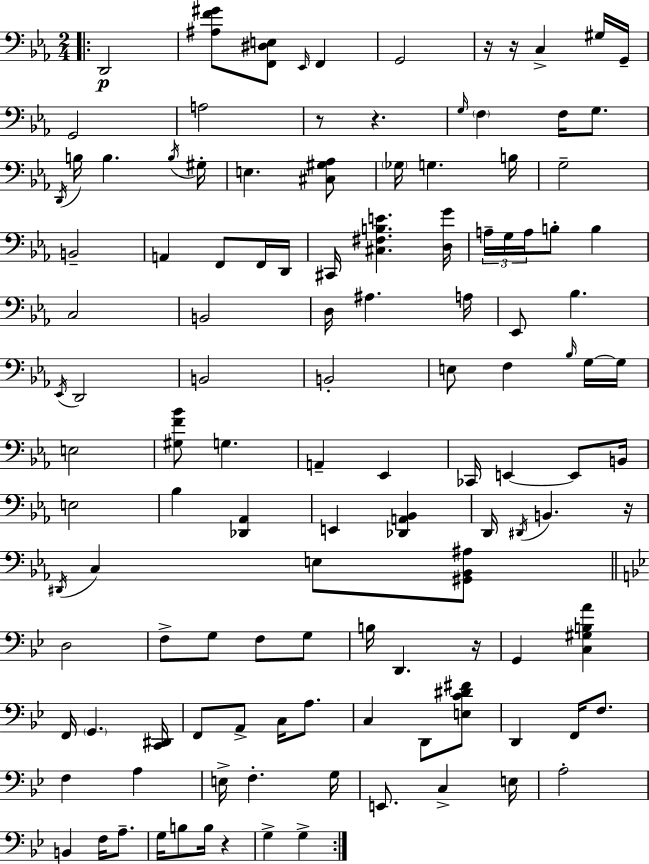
X:1
T:
M:2/4
L:1/8
K:Eb clef=bass
|: !p!D,,4 | [^A,F^G] [F,,^D,=E,] {_E,,/2} F,,2 | G,,4 | z/2 z/2 !accent!C,2 ^G,/2 !tenuto!=G,,/2 |
G,,4 | =A,4 | z z3 | {G,/2} F,2 F,/2 G,3/2 |
{/D,,/2} =B,/2 =B,3 {/=B,/2} .^G,/2 | =E,3 [^C,^G,A,] | _G,/2 =G,3 =B,/2 | !tenuto!G,4 |
!tenuto!=B,,4 | =A,,2 F,, F,,/2 D,,/2 | ^C,,/2 [^C,^F,=B,=E]3 [D,G]/2 | (3!tenuto!=A,/2 G,/2 =A,/2 .=B, =B,2 |
C,4 | =B,,4 | D,/2 ^A,3 =A,/2 | E,, B,3 |
{/E,,/2} D,,4 | =B,,4 | .=B,,4 | =E, F,2 {B,/2} G,/2- G,/2 |
=E,4 | [^G,FB] =G,3 | !tenuto!=A,,2 E,,2 | _C,,/2 =E,,2- =E,, =B,,/2 |
=E,4 | B,2 [_D,,A,,]2 | =E,,2 [_D,,=A,,B,,]2 | D,,/2 {/^D,,/2} =B,,3 z/2 |
{/^D,,/2} C,2 =E, [^G,,B,,^A,] ||
K:Gm clef=bass
D,4 | !accent!F, G, F, G, | =B,/2 D,,3 z/2 | G,,2 [C,^G,=B,A]2 |
F,,/2 G,,3 [C,,^D,,]/2 | F,, !accent!A,, C,/2 A,3/2 | C,2 D,, [=E,C^D^F] | D,,2 F,,/2 F,3/2 |
F,2 A,2 | !accent!=E,/2 .F,3 G,/2 | =E,,3/2 !accent!C,2 =E,/2 | .A,4 |
=B,,2 F,/2 !tenuto!A,3/2 | G,/2 =B, =B,/2 z2 | !accent!G,2 !accent!G,2 :|